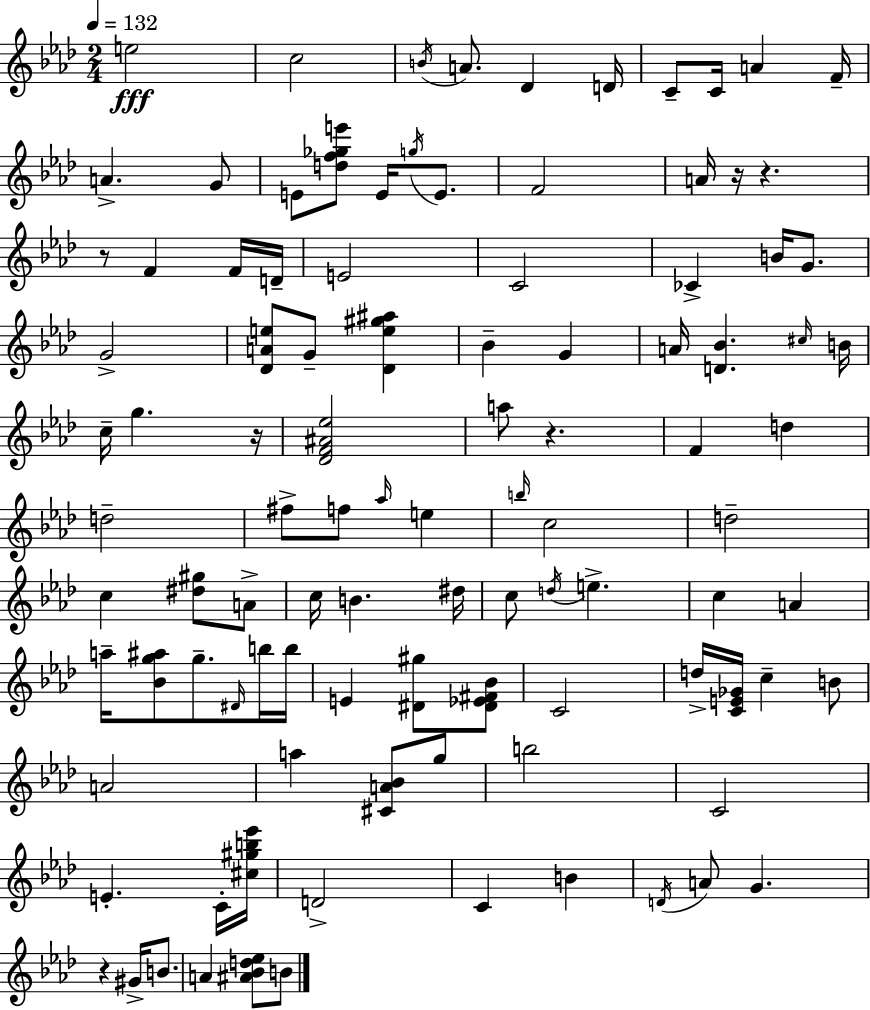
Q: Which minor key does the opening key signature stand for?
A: F minor